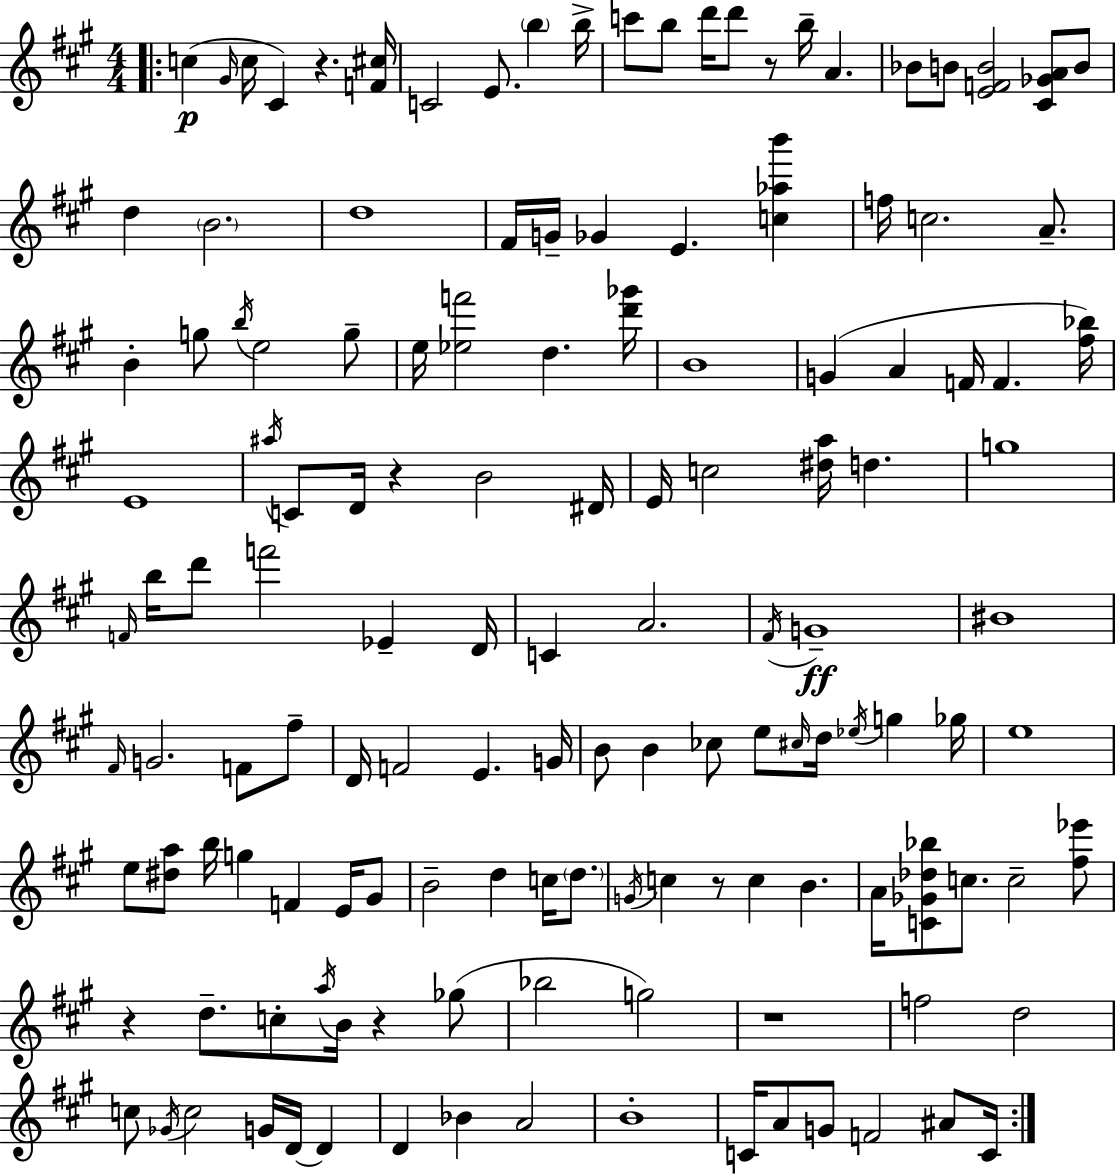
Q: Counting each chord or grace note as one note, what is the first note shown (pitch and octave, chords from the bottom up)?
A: C5